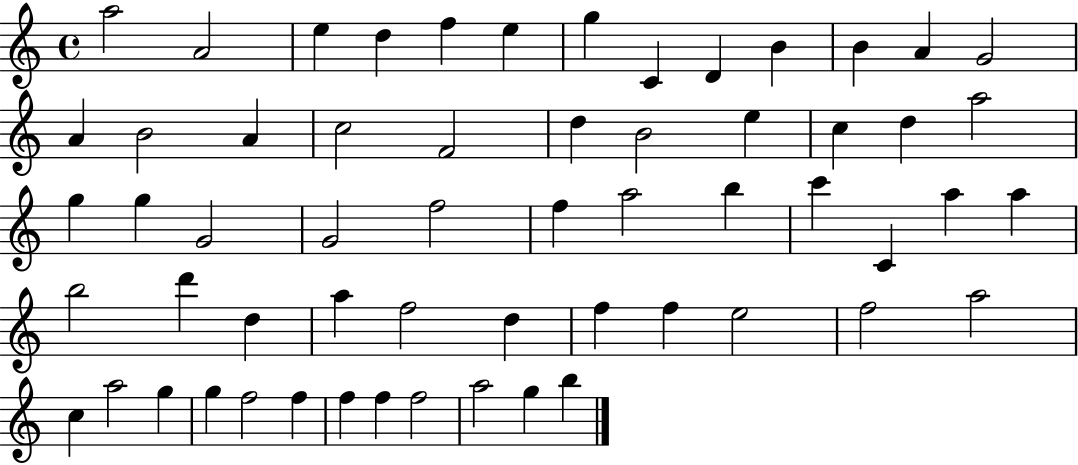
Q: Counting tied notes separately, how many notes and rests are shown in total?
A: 59